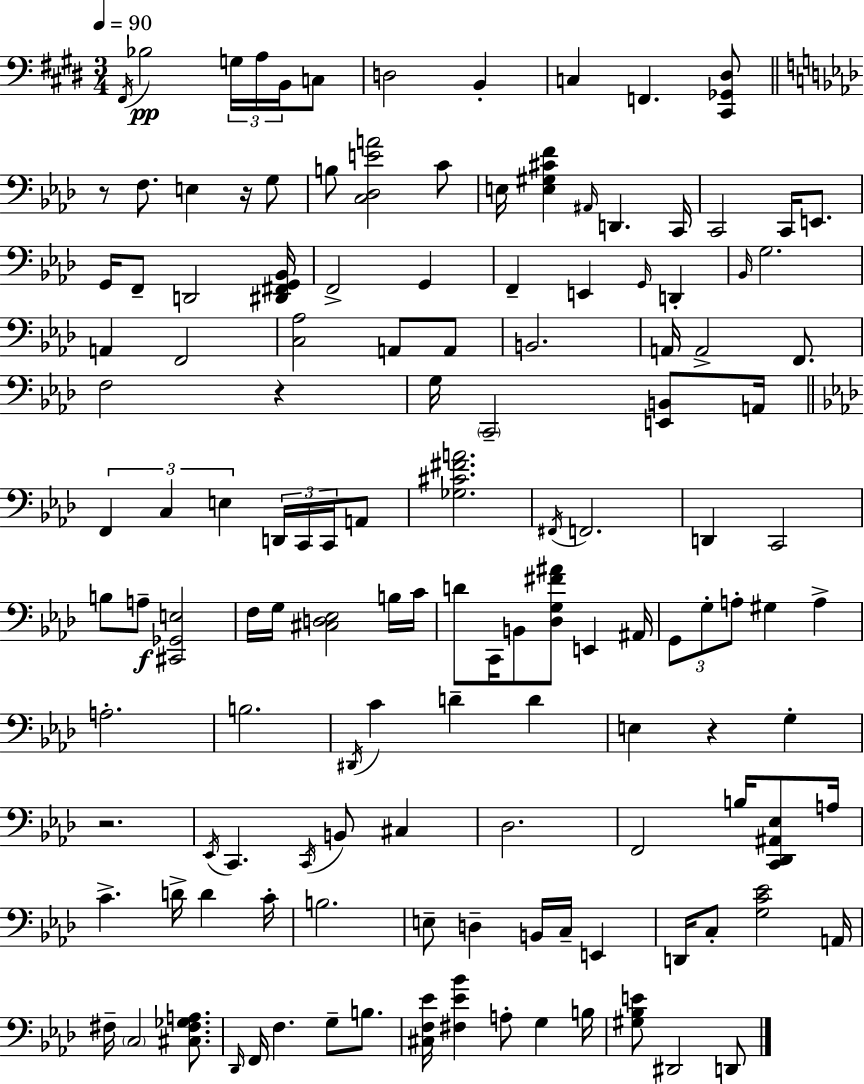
{
  \clef bass
  \numericTimeSignature
  \time 3/4
  \key e \major
  \tempo 4 = 90
  \acciaccatura { fis,16 }\pp bes2 \tuplet 3/2 { g16 a16 b,16 } c8 | d2 b,4-. | c4 f,4. <cis, ges, dis>8 | \bar "||" \break \key f \minor r8 f8. e4 r16 g8 | b8 <c des e' a'>2 c'8 | e16 <e gis cis' f'>4 \grace { ais,16 } d,4. c,16 | c,2 c,16 e,8. | \break g,16 f,8-- d,2 <dis, fis, g, bes,>16 | f,2-> g,4 | f,4-- e,4 \grace { g,16 } d,4-. | \grace { bes,16 } g2. | \break a,4 f,2 | <c aes>2 a,8 a,8 | b,2. | a,16 a,2-> f,8. | \break f2 r4 | g16 \parenthesize c,2-- <e, b,>8 a,16 | \bar "||" \break \key aes \major \tuplet 3/2 { f,4 c4 e4 } \tuplet 3/2 { d,16 c,16 c,16 } a,8 | <ges cis' fis' a'>2. | \acciaccatura { fis,16 } f,2. | d,4 c,2 | \break b8 a8--\f <cis, ges, e>2 | f16 g16 <cis d ees>2 b16 c'16 | d'8 c,16 b,8 <des g fis' ais'>8 e,4 ais,16 | \tuplet 3/2 { g,8 g8-. a8-. } gis4 a4-> | \break a2.-. | b2. | \acciaccatura { dis,16 } c'4 d'4-- d'4 | e4 r4 g4-. | \break r2. | \acciaccatura { ees,16 } c,4. \acciaccatura { c,16 } b,8 cis4 | des2. | f,2 b16 <c, des, ais, ees>8 a16 | \break c'4.-> d'16-> d'4 c'16-. | b2. | e8-- d4-- b,16 c16-- e,4 | d,16 c8-. <g c' ees'>2 a,16 | \break fis16-- \parenthesize c2 <cis fis ges a>8. | \grace { des,16 } f,16 f4. g8-- b8. | <cis f ees'>16 <fis ees' bes'>4 a8-. g4 b16 | <gis bes e'>8 dis,2 d,8 | \break \bar "|."
}